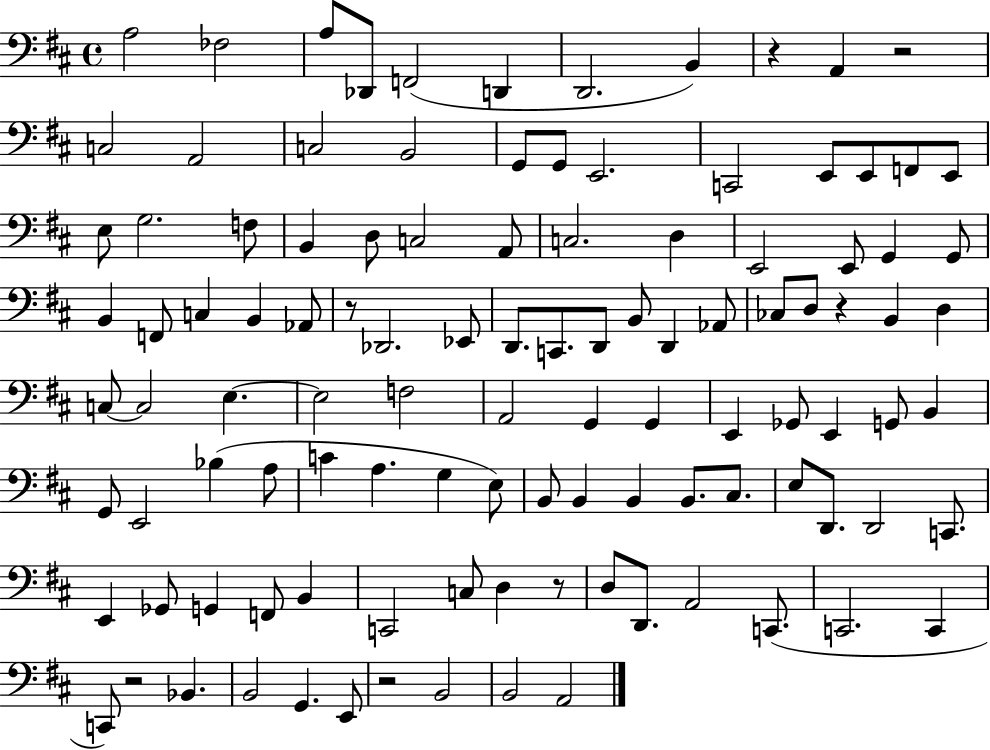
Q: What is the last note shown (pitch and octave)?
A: A2